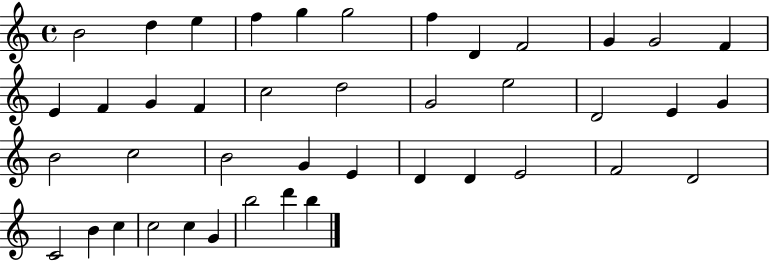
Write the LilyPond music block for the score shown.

{
  \clef treble
  \time 4/4
  \defaultTimeSignature
  \key c \major
  b'2 d''4 e''4 | f''4 g''4 g''2 | f''4 d'4 f'2 | g'4 g'2 f'4 | \break e'4 f'4 g'4 f'4 | c''2 d''2 | g'2 e''2 | d'2 e'4 g'4 | \break b'2 c''2 | b'2 g'4 e'4 | d'4 d'4 e'2 | f'2 d'2 | \break c'2 b'4 c''4 | c''2 c''4 g'4 | b''2 d'''4 b''4 | \bar "|."
}